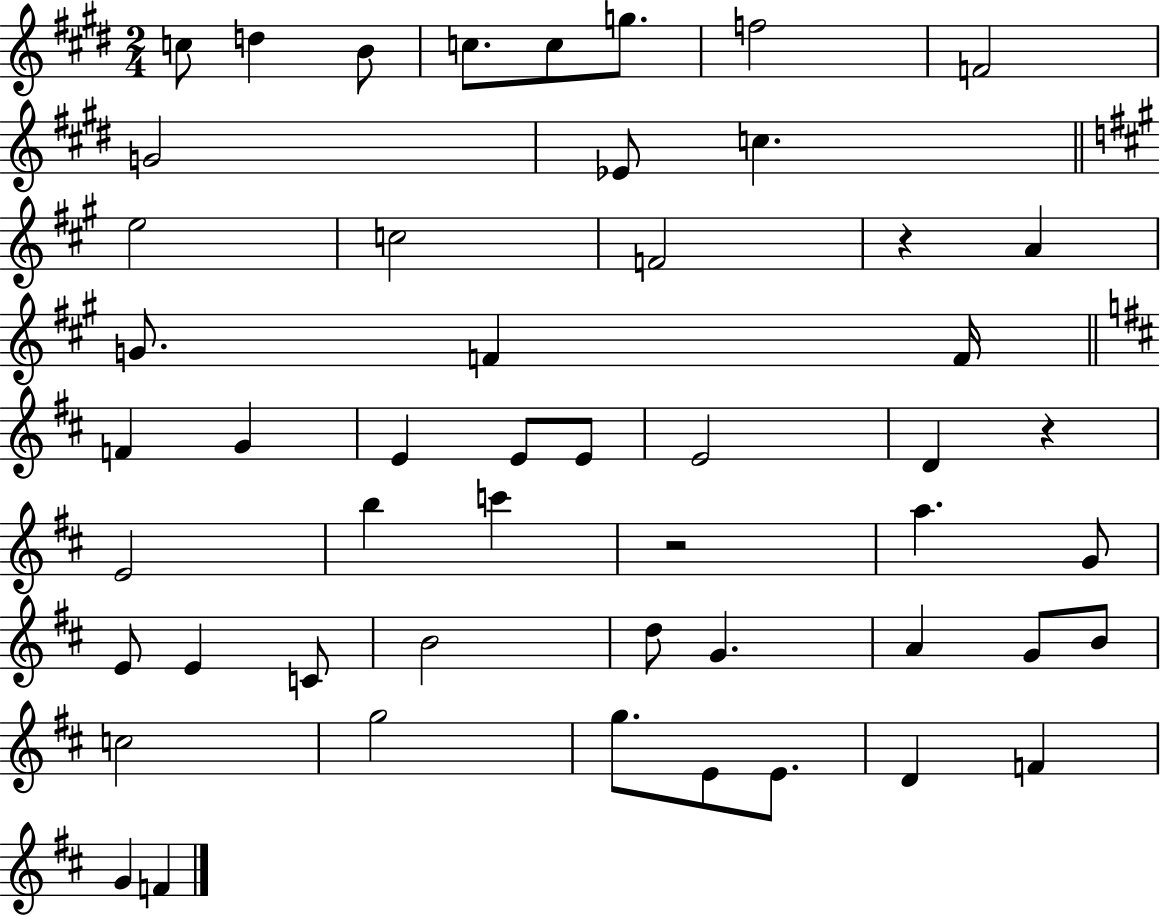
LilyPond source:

{
  \clef treble
  \numericTimeSignature
  \time 2/4
  \key e \major
  c''8 d''4 b'8 | c''8. c''8 g''8. | f''2 | f'2 | \break g'2 | ees'8 c''4. | \bar "||" \break \key a \major e''2 | c''2 | f'2 | r4 a'4 | \break g'8. f'4 f'16 | \bar "||" \break \key b \minor f'4 g'4 | e'4 e'8 e'8 | e'2 | d'4 r4 | \break e'2 | b''4 c'''4 | r2 | a''4. g'8 | \break e'8 e'4 c'8 | b'2 | d''8 g'4. | a'4 g'8 b'8 | \break c''2 | g''2 | g''8. e'8 e'8. | d'4 f'4 | \break g'4 f'4 | \bar "|."
}